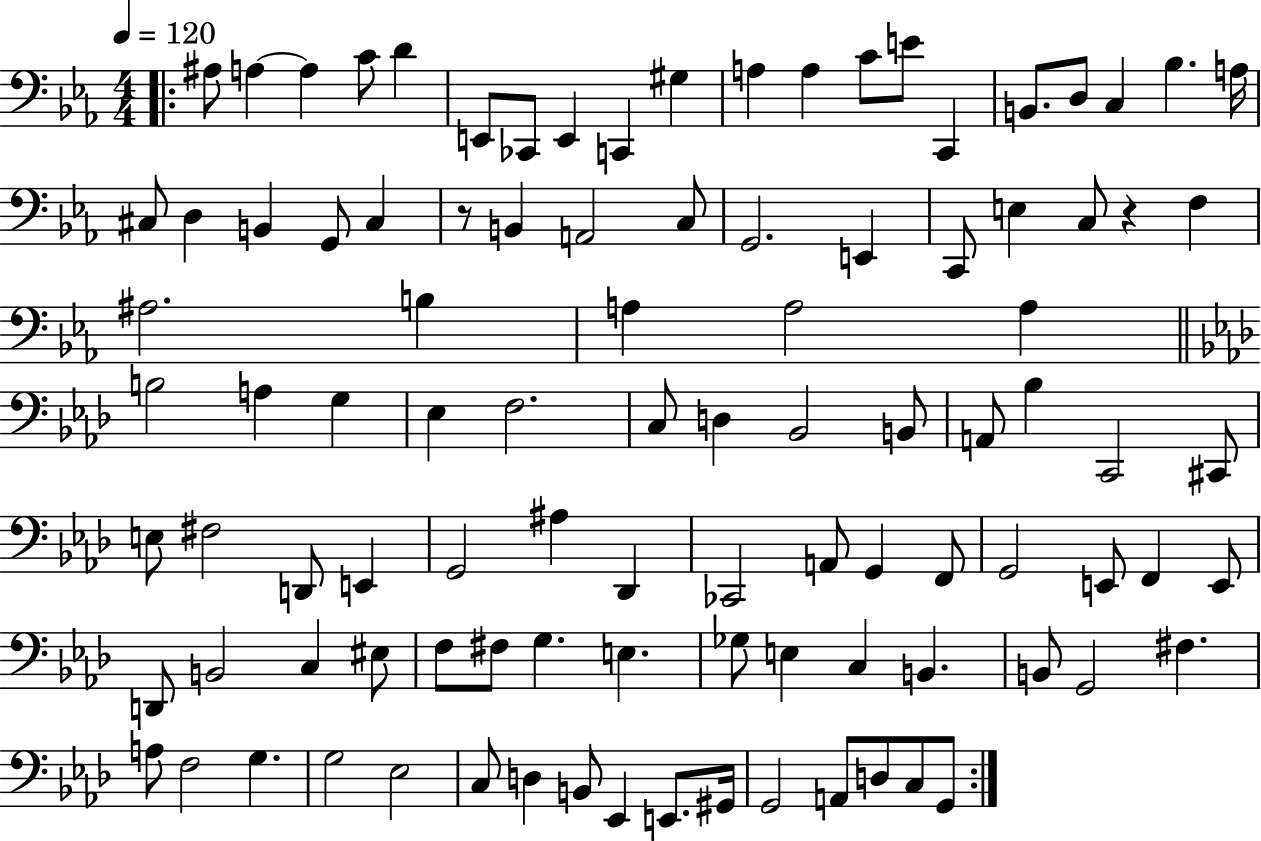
{
  \clef bass
  \numericTimeSignature
  \time 4/4
  \key ees \major
  \tempo 4 = 120
  \repeat volta 2 { \bar ".|:" ais8 a4~ a4 c'8 d'4 | e,8 ces,8 e,4 c,4 gis4 | a4 a4 c'8 e'8 c,4 | b,8. d8 c4 bes4. a16 | \break cis8 d4 b,4 g,8 cis4 | r8 b,4 a,2 c8 | g,2. e,4 | c,8 e4 c8 r4 f4 | \break ais2. b4 | a4 a2 a4 | \bar "||" \break \key aes \major b2 a4 g4 | ees4 f2. | c8 d4 bes,2 b,8 | a,8 bes4 c,2 cis,8 | \break e8 fis2 d,8 e,4 | g,2 ais4 des,4 | ces,2 a,8 g,4 f,8 | g,2 e,8 f,4 e,8 | \break d,8 b,2 c4 eis8 | f8 fis8 g4. e4. | ges8 e4 c4 b,4. | b,8 g,2 fis4. | \break a8 f2 g4. | g2 ees2 | c8 d4 b,8 ees,4 e,8. gis,16 | g,2 a,8 d8 c8 g,8 | \break }
}